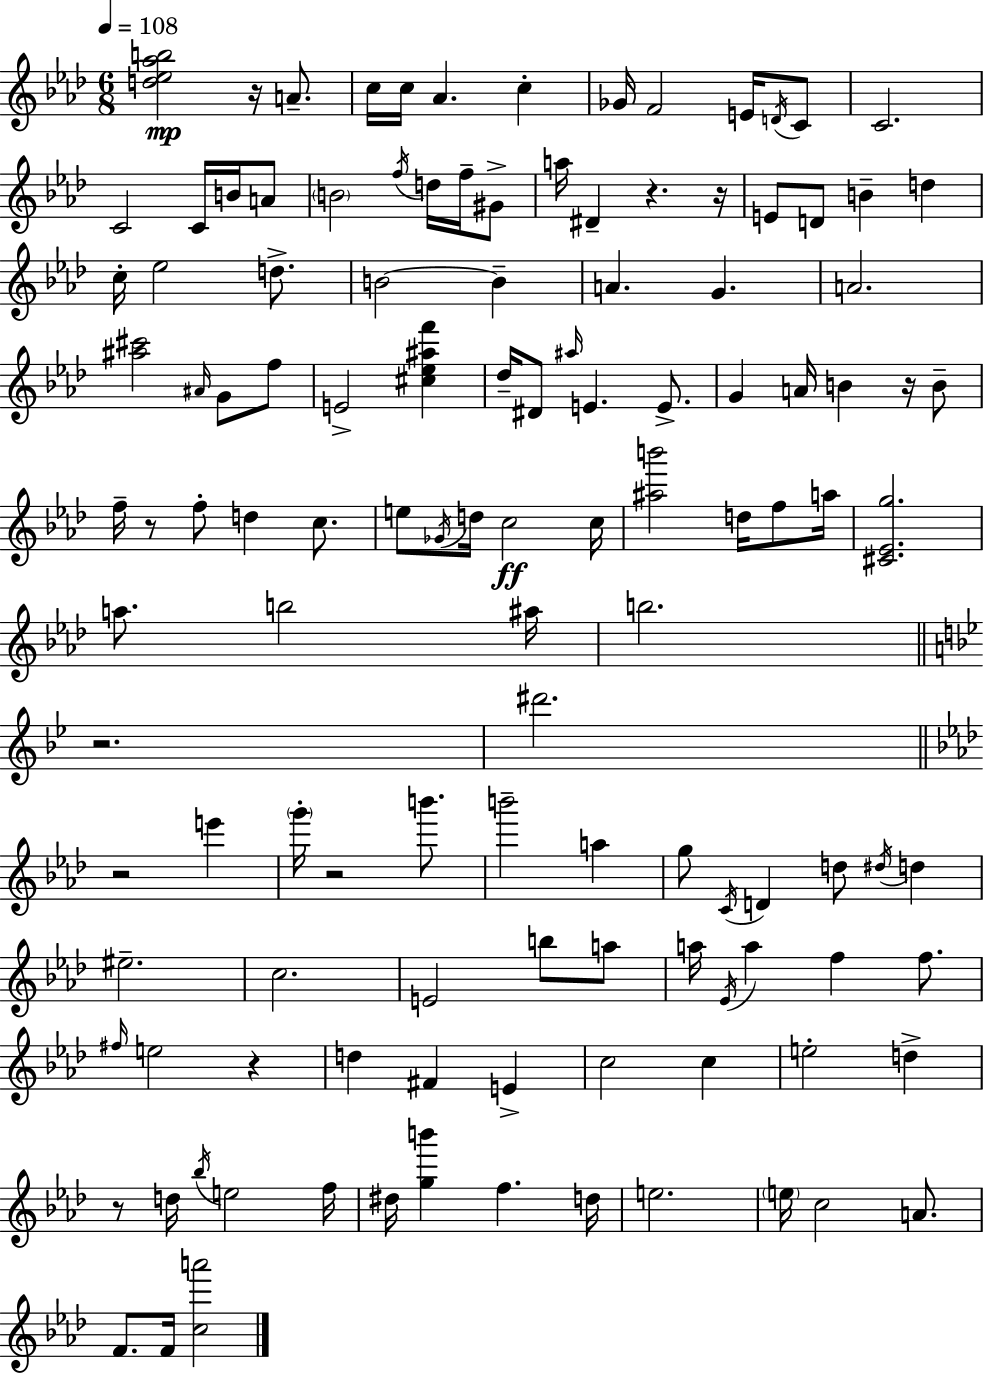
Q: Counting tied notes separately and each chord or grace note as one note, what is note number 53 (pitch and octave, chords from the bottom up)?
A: D5